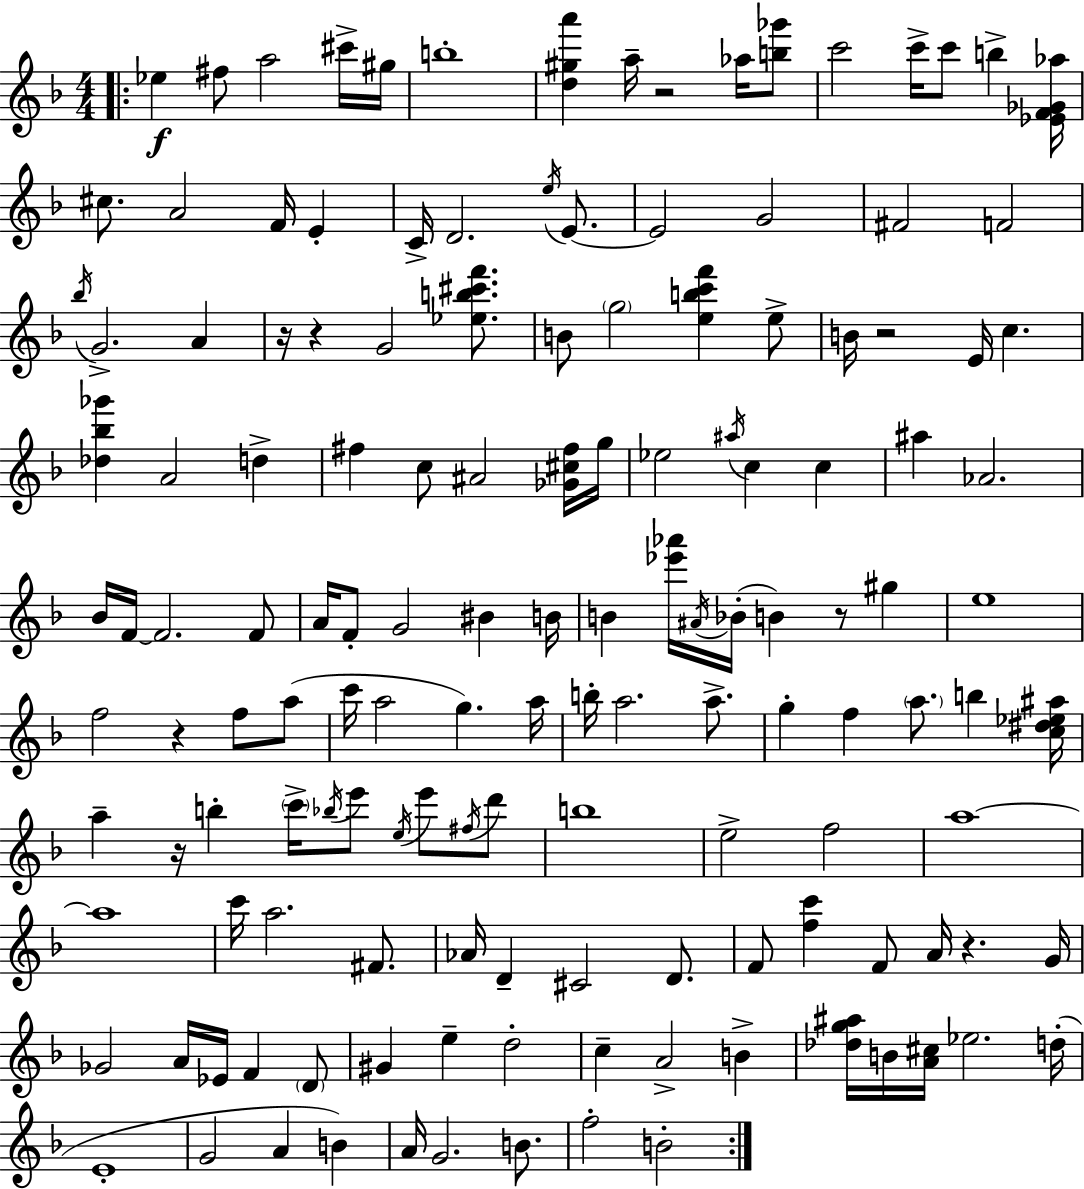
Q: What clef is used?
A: treble